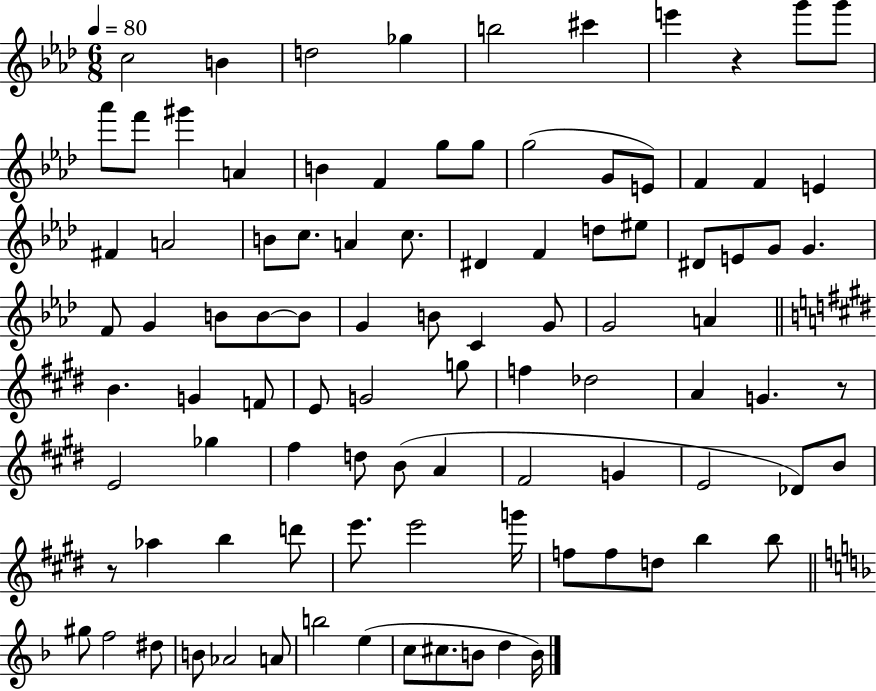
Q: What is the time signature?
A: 6/8